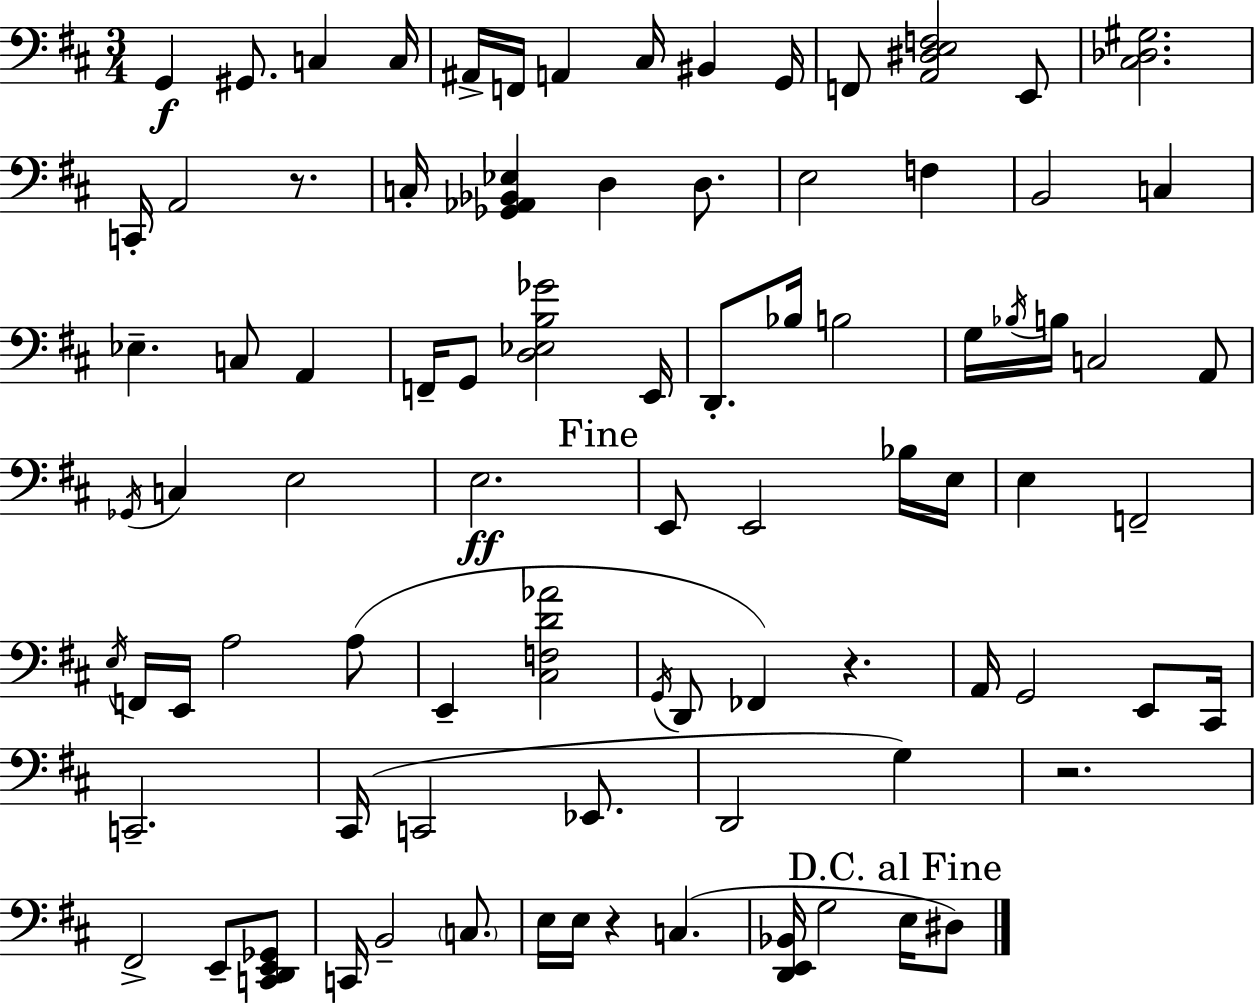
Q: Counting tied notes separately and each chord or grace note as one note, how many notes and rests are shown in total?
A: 86